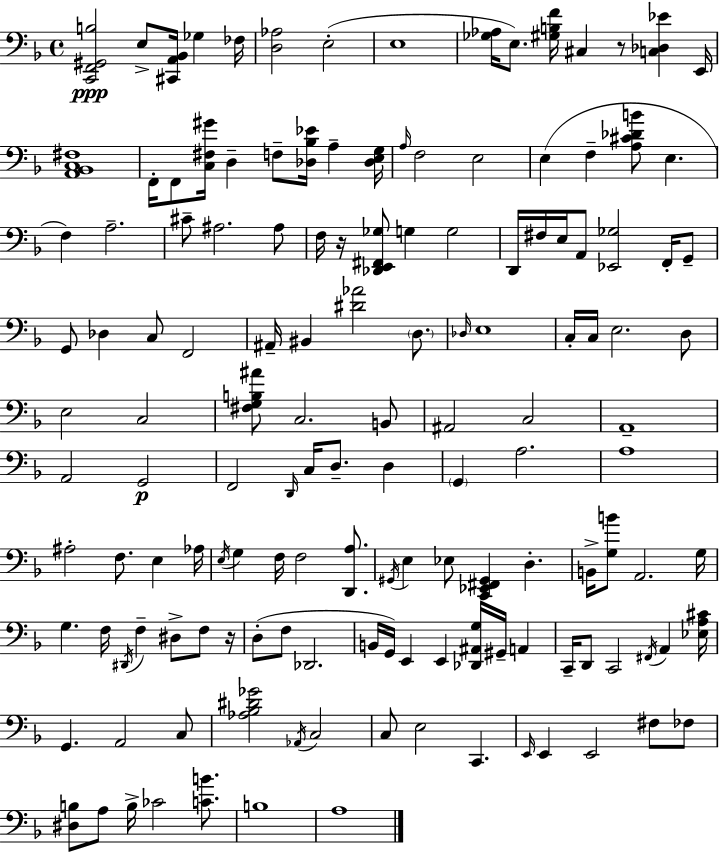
{
  \clef bass
  \time 4/4
  \defaultTimeSignature
  \key f \major
  <c, f, gis, b>2\ppp e8-> <cis, a, bes,>16 ges4 fes16 | <d aes>2 e2-.( | e1 | <ges aes>16 e8.) <gis b f'>16 cis4 r8 <c des ees'>4 e,16 | \break <a, bes, c fis>1 | f,16-. f,8 <c fis gis'>16 d4-- f8-- <des bes ees'>16 a4-- <des e g>16 | \grace { a16 } f2 e2 | e4( f4-- <a cis' des' b'>8 e4. | \break f4) a2.-- | cis'8-- ais2. ais8 | f16 r16 <des, e, fis, ges>8 g4 g2 | d,16 fis16 e16 a,8 <ees, ges>2 f,16-. g,8-- | \break g,8 des4 c8 f,2 | ais,16-- bis,4 <dis' aes'>2 \parenthesize d8. | \grace { des16 } e1 | c16-. c16 e2. d8 | \break e2 c2 | <fis g b ais'>8 c2. b,8 | ais,2 c2 | a,1-- | \break a,2 g,2\p | f,2 \grace { d,16 } c16 d8.-- d4 | \parenthesize g,4 a2. | a1 | \break ais2-. f8. e4 aes16 | \acciaccatura { e16 } g4 f16 f2 <d, a>8. | \acciaccatura { gis,16 } e4 ees8 <c, ees, fis, gis,>4 d4.-. | b,16-> <g b'>8 a,2. g16 | \break g4. f16 \acciaccatura { dis,16 } f4-- dis8-> f8 r16 | d8-.( f8 des,2. | b,16 g,16) e,4 e,4 <des, ais, g>16 gis,16-- a,4 | c,16-- d,8 c,2 \acciaccatura { fis,16 } a,4 <ees a cis'>16 | \break g,4. a,2 c8 | <aes bes dis' ges'>2 \acciaccatura { aes,16 } c2 | c8 e2 c,4. | \grace { e,16 } e,4 e,2 fis8 fes8 | \break <dis b>8 a8 b16-> ces'2 <c' b'>8. | b1 | a1 | \bar "|."
}